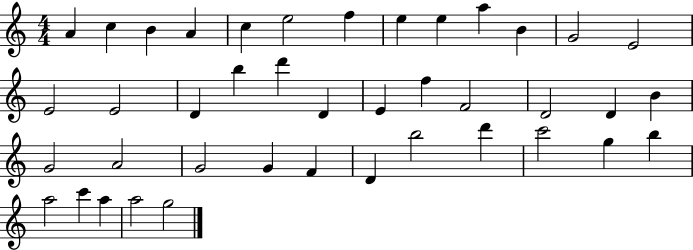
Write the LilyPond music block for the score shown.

{
  \clef treble
  \numericTimeSignature
  \time 4/4
  \key c \major
  a'4 c''4 b'4 a'4 | c''4 e''2 f''4 | e''4 e''4 a''4 b'4 | g'2 e'2 | \break e'2 e'2 | d'4 b''4 d'''4 d'4 | e'4 f''4 f'2 | d'2 d'4 b'4 | \break g'2 a'2 | g'2 g'4 f'4 | d'4 b''2 d'''4 | c'''2 g''4 b''4 | \break a''2 c'''4 a''4 | a''2 g''2 | \bar "|."
}